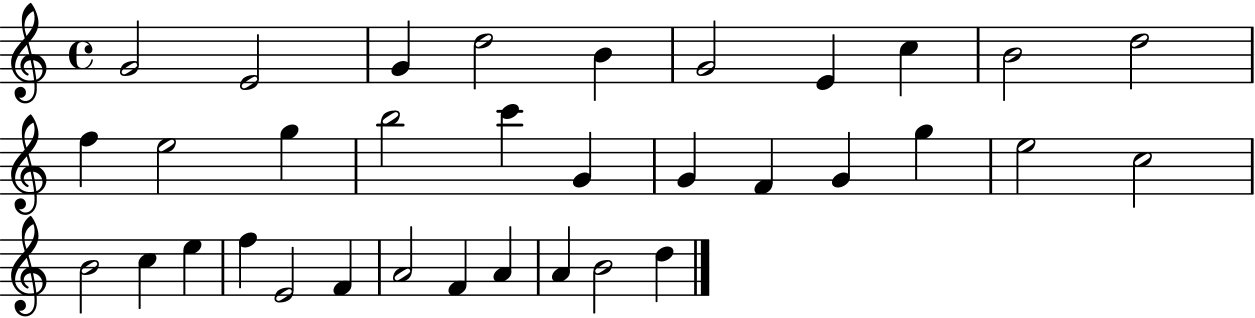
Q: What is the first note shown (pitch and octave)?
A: G4